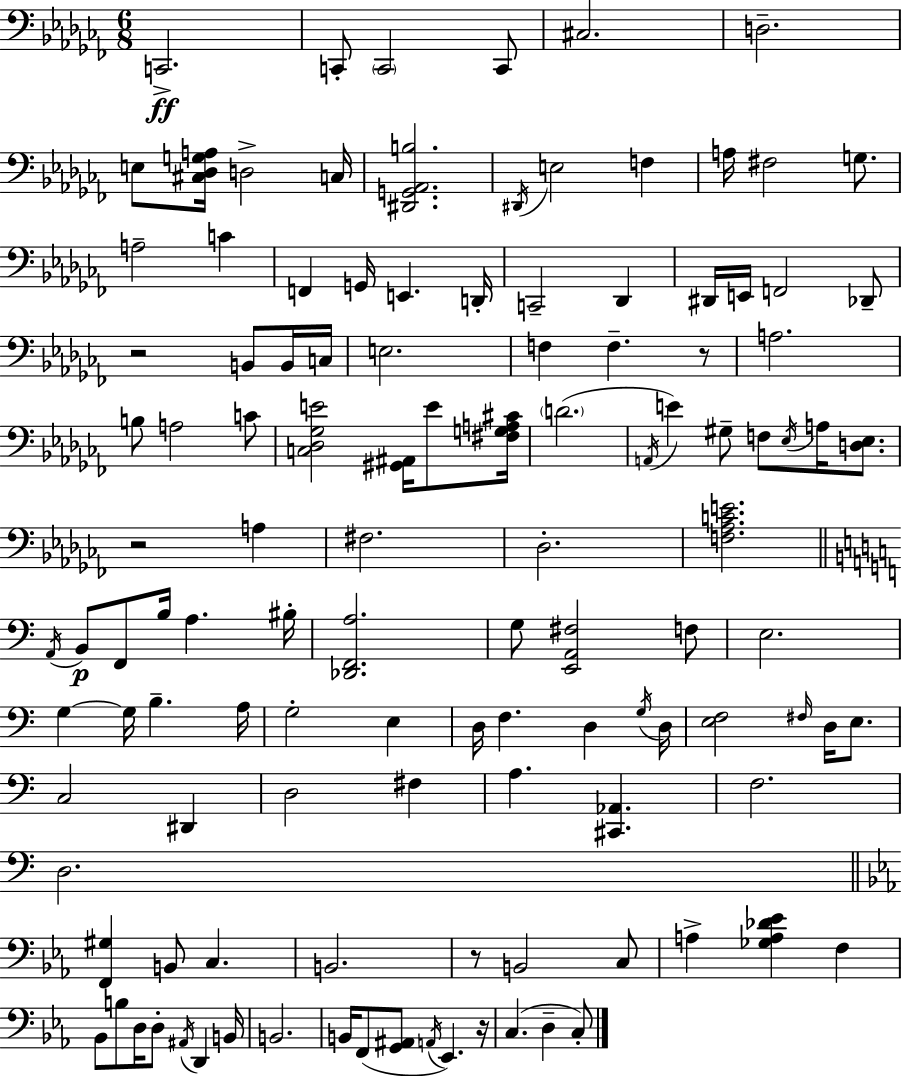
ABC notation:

X:1
T:
M:6/8
L:1/8
K:Abm clef=bass
!ff!!accent!=C,,6 | .=C,, =C,,4 =C,, | ^C,6 | !tenuto!=D,6 |
=E, [^C,D,=G,=A,]/2 !accent!=D,4 =C,/2 | [^D,,=G,,A,,=B,]6 | {/^D,,/2} =E,4 =F,2 | =A,/2 ^F,4 =G,3/2 |
!tenuto!=A,4 =C2 | =F,,2 =G,,/2 =E,,3 .=D,,/2 | !tenuto!=C,,4 D,,2 | ^D,,/2 =E,,/2 =F,,4 !tenuto!_D,, |
z4 =B,, =B,,/2 =C,/2 | =E,6 | =F,2 !tenuto!=F,3 z | =A,6 |
=B, =A,4 =C | [=C,D,G,=E]4 [^G,,^A,,]/2 =E [^F,=G,=A,^C]/2 | (=D6 | {/=A,,/2} =E2) !tenuto!^G, =F, {/_E,/2} =A,/2 [=D,_E,]3/2 |
z4 =A,2 | ^F,6 | .D,6 | [=F,A,=C=E]6 ||
K:C clef=bass
{/A,,/2} !p!B,, F,, B,/2 A,3 .^B,/2 | [_D,,F,,A,]6 | G, [E,,A,,^F,]4 =F, | E,6 |
G,2- G,/2 !tenuto!B,3 A,/2 | .G,4 E,2 | D,/2 F,3 D,2 {/G,/2} D,/2 | [E,F,]4 {^F,/2} D,/2 E,3/2 |
C,4 ^D,,2 | D,4 ^F,2 | A,3 [^C,,_A,,]3 | F,6 |
D,6 ||
K:Eb clef=bass
[F,,^G,]2 =B,, C,3 | =B,,6 | z =B,,4 C, | !accent!=A,2 [_G,=A,_DE]2 F,2 |
B,, =B, D,/2 .D, {/^A,,/2} D,,2 =B,,/2 | =B,,6 | =B,,/2 (F,, [G,,^A,,] {/=A,,/2} E,,3) z/2 | (C,3 !tenuto!D,2 .C,) |]